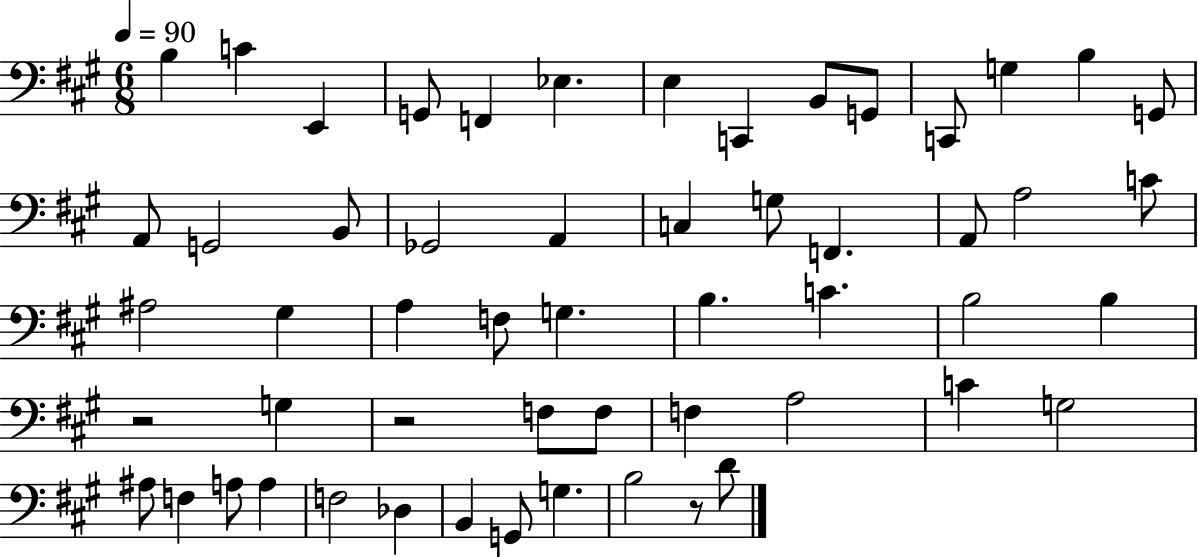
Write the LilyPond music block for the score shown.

{
  \clef bass
  \numericTimeSignature
  \time 6/8
  \key a \major
  \tempo 4 = 90
  b4 c'4 e,4 | g,8 f,4 ees4. | e4 c,4 b,8 g,8 | c,8 g4 b4 g,8 | \break a,8 g,2 b,8 | ges,2 a,4 | c4 g8 f,4. | a,8 a2 c'8 | \break ais2 gis4 | a4 f8 g4. | b4. c'4. | b2 b4 | \break r2 g4 | r2 f8 f8 | f4 a2 | c'4 g2 | \break ais8 f4 a8 a4 | f2 des4 | b,4 g,8 g4. | b2 r8 d'8 | \break \bar "|."
}